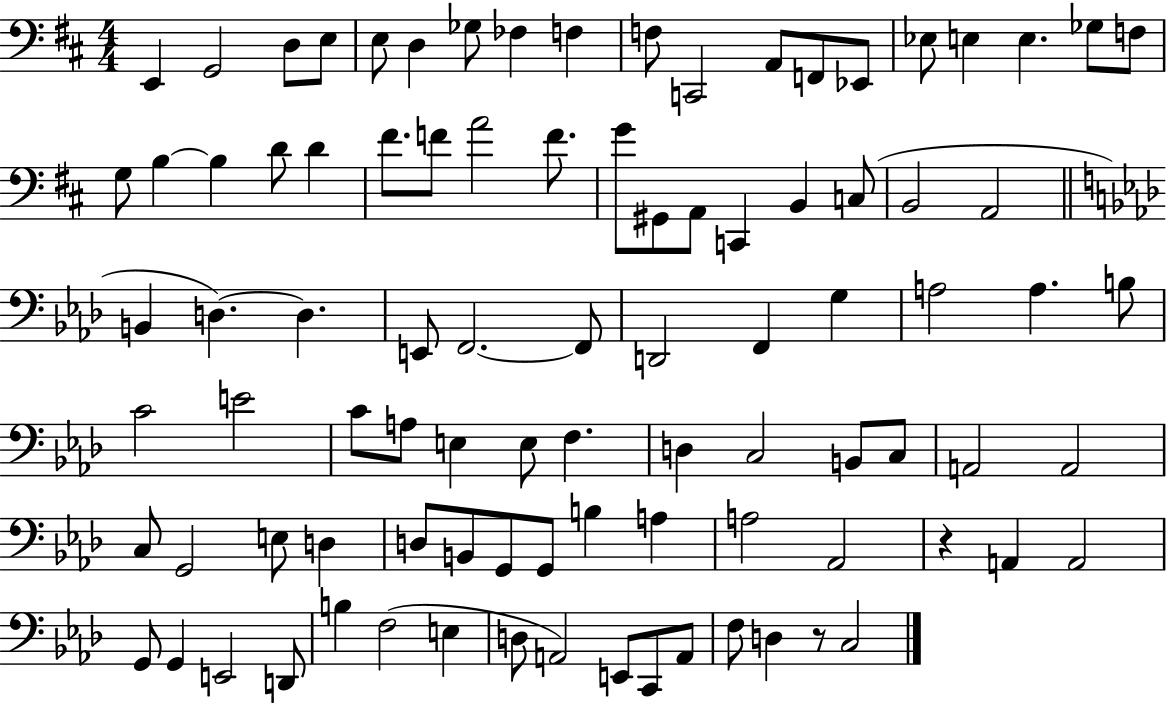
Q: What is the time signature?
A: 4/4